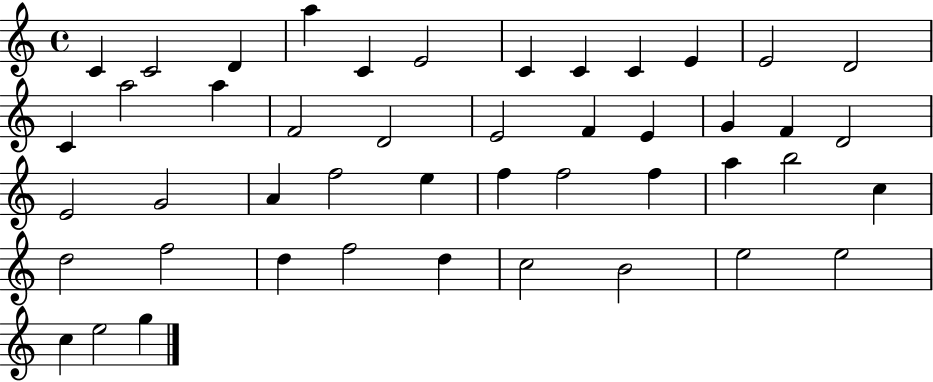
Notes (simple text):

C4/q C4/h D4/q A5/q C4/q E4/h C4/q C4/q C4/q E4/q E4/h D4/h C4/q A5/h A5/q F4/h D4/h E4/h F4/q E4/q G4/q F4/q D4/h E4/h G4/h A4/q F5/h E5/q F5/q F5/h F5/q A5/q B5/h C5/q D5/h F5/h D5/q F5/h D5/q C5/h B4/h E5/h E5/h C5/q E5/h G5/q